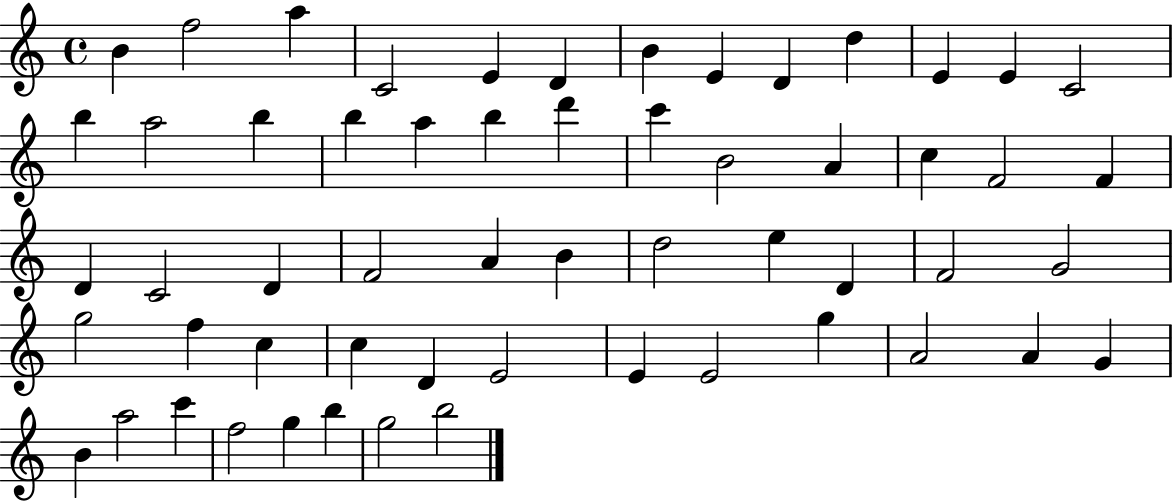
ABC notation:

X:1
T:
M:C
L:1/8
K:C
B2 f4 a2 | C4 E2 D2 | B2 E2 D2 d2 | E2 E2 C4 |
b2 a4 b2 | b2 a2 b2 d'2 | c'2 B4 A2 | c2 F4 F2 |
D2 C4 D2 | F4 A2 B2 | d4 e2 D2 | F4 G4 |
g4 f2 c2 | c2 D2 E4 | E2 E4 g2 | A4 A2 G2 |
B2 a4 c'2 | f4 g2 b2 | g4 b4 |]